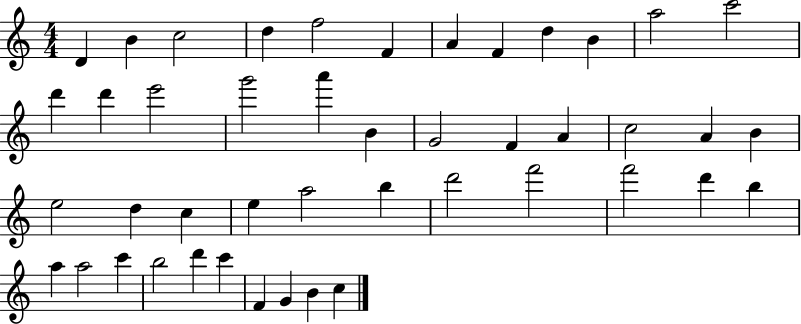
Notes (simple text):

D4/q B4/q C5/h D5/q F5/h F4/q A4/q F4/q D5/q B4/q A5/h C6/h D6/q D6/q E6/h G6/h A6/q B4/q G4/h F4/q A4/q C5/h A4/q B4/q E5/h D5/q C5/q E5/q A5/h B5/q D6/h F6/h F6/h D6/q B5/q A5/q A5/h C6/q B5/h D6/q C6/q F4/q G4/q B4/q C5/q